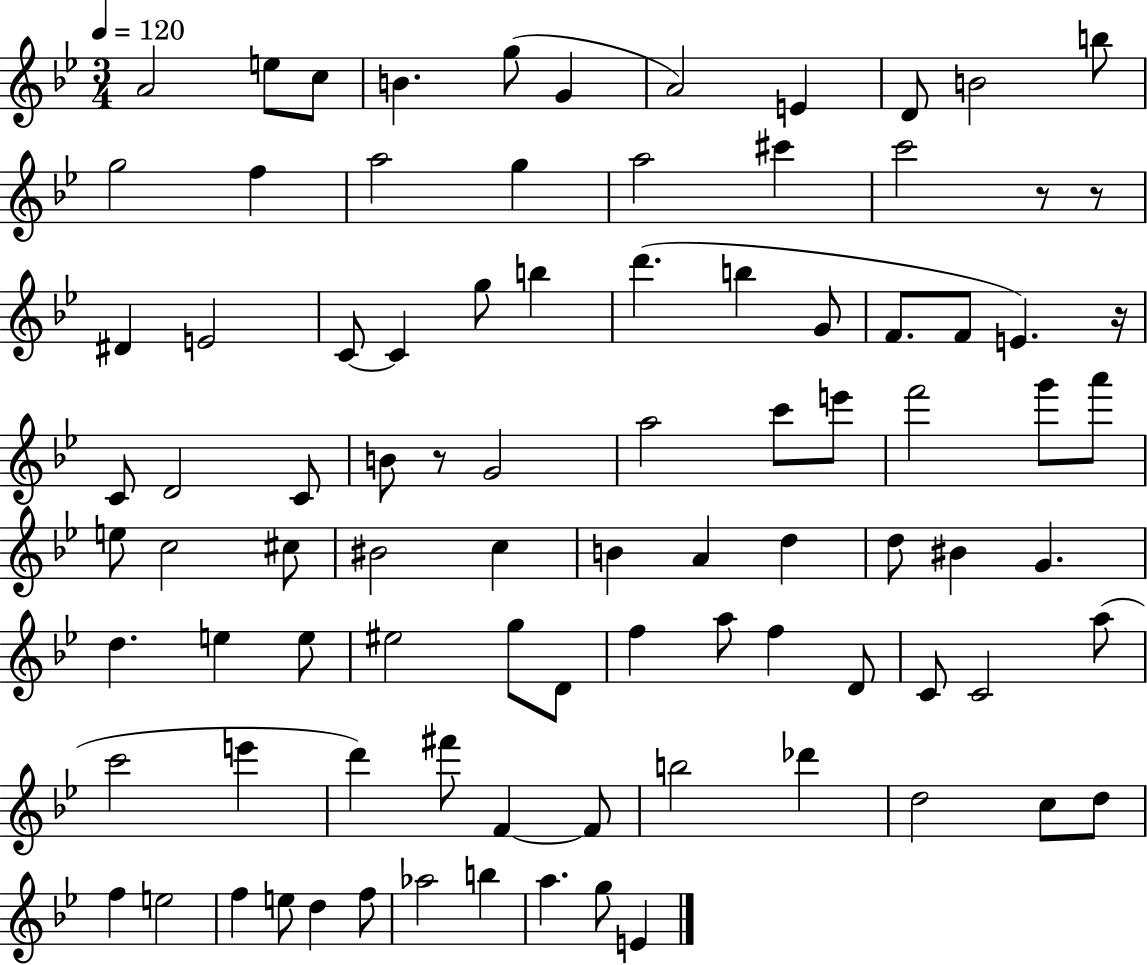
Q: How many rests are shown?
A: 4